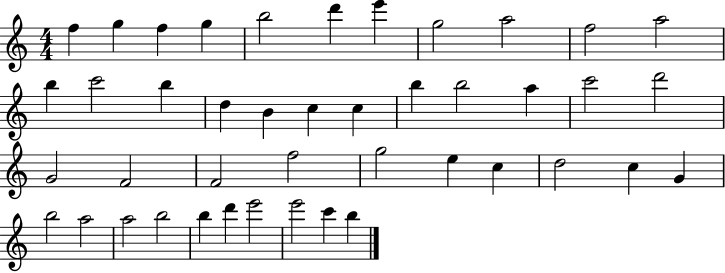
{
  \clef treble
  \numericTimeSignature
  \time 4/4
  \key c \major
  f''4 g''4 f''4 g''4 | b''2 d'''4 e'''4 | g''2 a''2 | f''2 a''2 | \break b''4 c'''2 b''4 | d''4 b'4 c''4 c''4 | b''4 b''2 a''4 | c'''2 d'''2 | \break g'2 f'2 | f'2 f''2 | g''2 e''4 c''4 | d''2 c''4 g'4 | \break b''2 a''2 | a''2 b''2 | b''4 d'''4 e'''2 | e'''2 c'''4 b''4 | \break \bar "|."
}